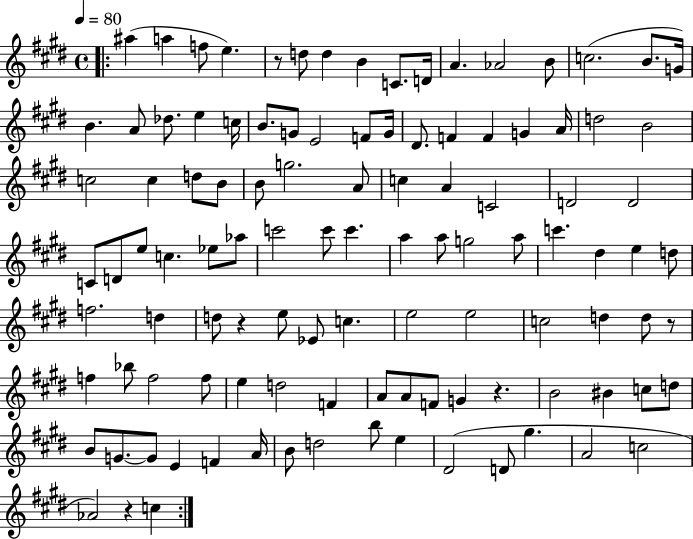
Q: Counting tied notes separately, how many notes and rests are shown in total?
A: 109